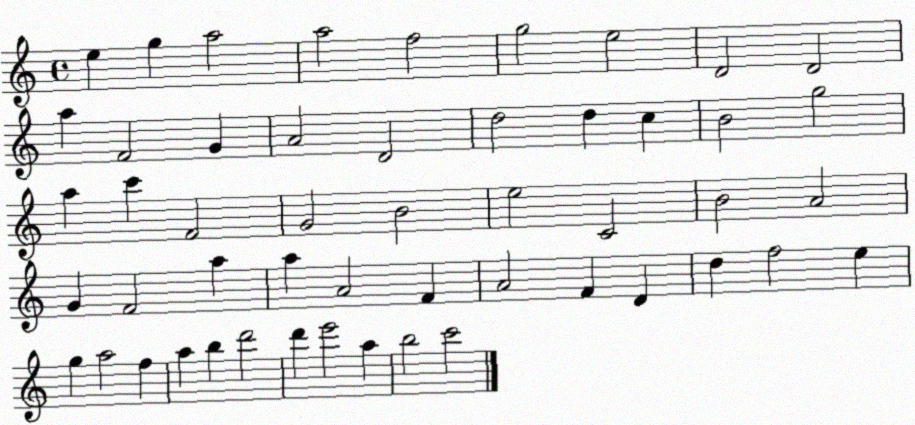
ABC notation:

X:1
T:
M:C
L:1/8
K:C
e2 g2 a4 | a4 f4 | g4 e4 | D4 D4 |
a2 F4 G2 | A4 D4 | d4 d2 c2 | B4 g4 |
a2 c'2 F4 | G4 B4 | e4 C4 | B4 A4 |
G2 F4 a2 | a2 A4 F2 | A4 F2 D2 | d2 f4 e2 |
g2 a4 f2 | a2 b2 d'4 | d'2 e'4 a2 | b4 c'4 |]